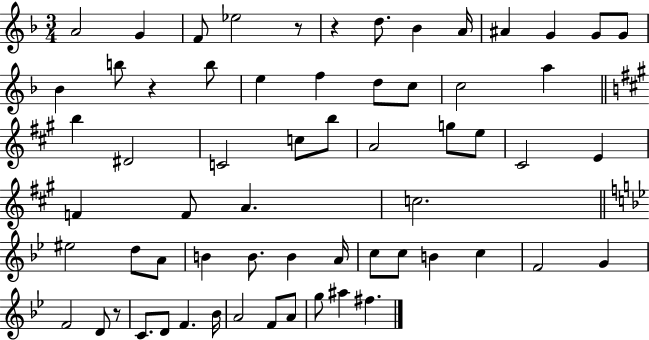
A4/h G4/q F4/e Eb5/h R/e R/q D5/e. Bb4/q A4/s A#4/q G4/q G4/e G4/e Bb4/q B5/e R/q B5/e E5/q F5/q D5/e C5/e C5/h A5/q B5/q D#4/h C4/h C5/e B5/e A4/h G5/e E5/e C#4/h E4/q F4/q F4/e A4/q. C5/h. E#5/h D5/e A4/e B4/q B4/e. B4/q A4/s C5/e C5/e B4/q C5/q F4/h G4/q F4/h D4/e R/e C4/e. D4/e F4/q. Bb4/s A4/h F4/e A4/e G5/e A#5/q F#5/q.